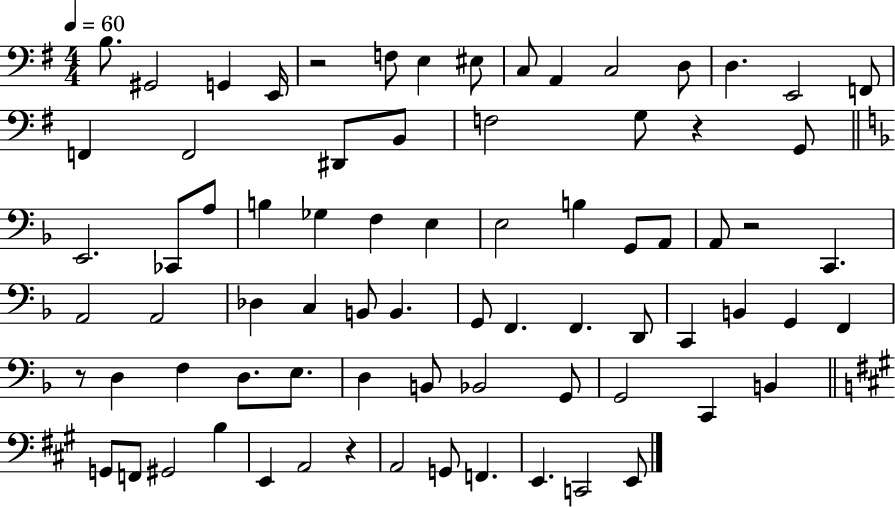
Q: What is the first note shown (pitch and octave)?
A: B3